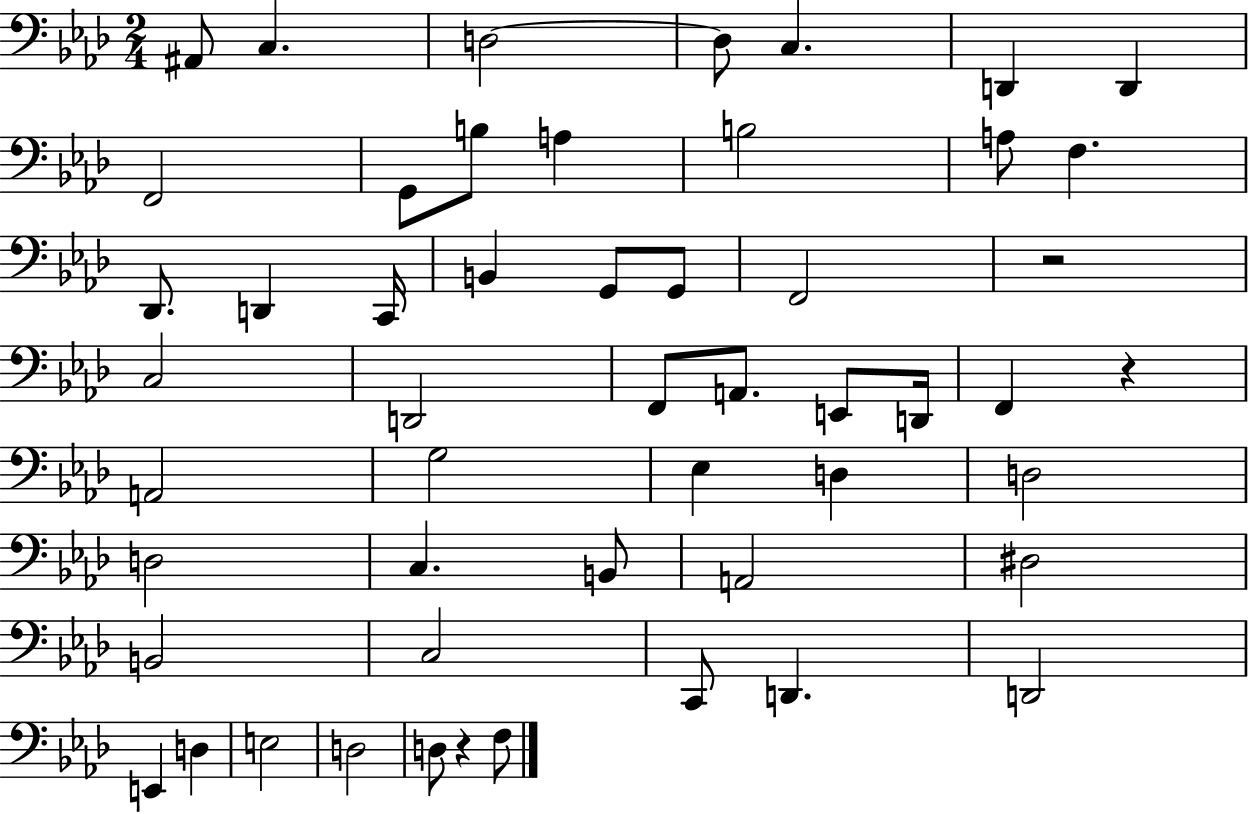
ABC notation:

X:1
T:
M:2/4
L:1/8
K:Ab clef=bass
^A,, C,3 | =D,4- | =D, C,3 | =D,,2 =D,,2 |
F,,4 | G,, =B, =A,2 | =B,4 | =A, F,3 |
D,,3/2 =D,,2 C,,/2 | =B,,2 G,, G,, | F,,4 | z4 |
C,4 | =D,,4 | F,, =A,,3/2 =E,, =D,,/2 | F,,2 z2 |
=A,,4 | G,4 | E,2 =D,2 | =D,4 |
=D,4 | C,3 =B,, | =A,,4 | ^D,4 |
=B,,4 | C,4 | C,, =D,,3 | =D,,4 |
=E,,2 =D,2 | =E,4 | =D,4 | =D, z2 F, |]